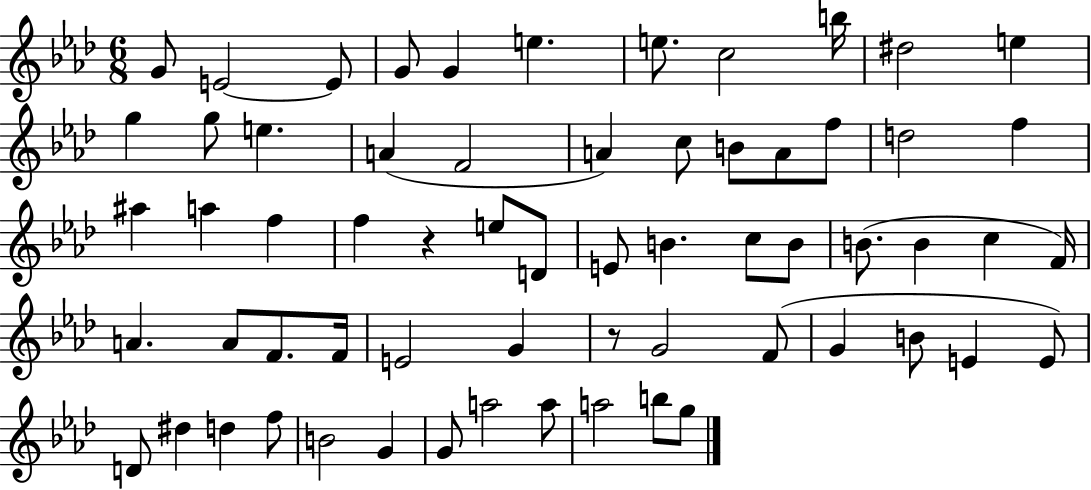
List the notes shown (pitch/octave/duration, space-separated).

G4/e E4/h E4/e G4/e G4/q E5/q. E5/e. C5/h B5/s D#5/h E5/q G5/q G5/e E5/q. A4/q F4/h A4/q C5/e B4/e A4/e F5/e D5/h F5/q A#5/q A5/q F5/q F5/q R/q E5/e D4/e E4/e B4/q. C5/e B4/e B4/e. B4/q C5/q F4/s A4/q. A4/e F4/e. F4/s E4/h G4/q R/e G4/h F4/e G4/q B4/e E4/q E4/e D4/e D#5/q D5/q F5/e B4/h G4/q G4/e A5/h A5/e A5/h B5/e G5/e